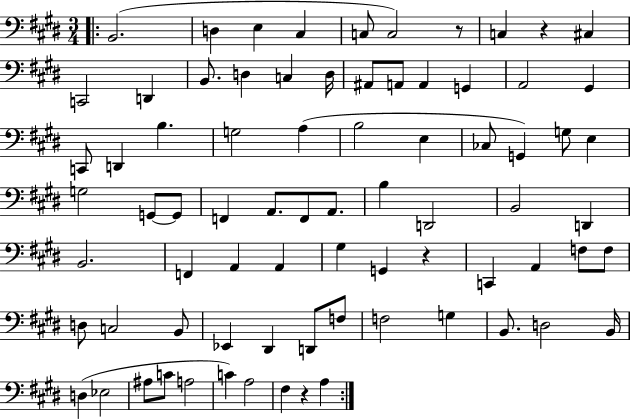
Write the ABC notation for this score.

X:1
T:
M:3/4
L:1/8
K:E clef=bass
|: (B,,6 | =D,2 E,2 C,2 | =C, =C,4) z | =C,2 z2 ^C,2 |
=C,,4 =D,,2 | B,,3/2 =D,2 =C,2 =D,/2 | ^A,, =A,, =A,,2 =G,,2 | A,,4 G,,2 |
=C,, =D,,2 B,3 | =G,4 (A,2 | B,4 E,2 | _C, =G,,2) =G, E,2 |
=G,4 =G,,- =G,, | =F,,2 A,,3/2 =F,, A,,3/2 | B,2 =D,,4 | B,,4 =D,,2 |
B,,6 | =F,,2 A,,2 A,,2 | G,2 =G,,2 z2 | =C,,2 A,,2 =F, =F, |
=D, =C,4 B,, | _E,,2 D,,2 =D,, =F, | =F,4 =G,2 | B,,3/2 =D,4 B,,/2 |
(=D,2 _E,4 | ^A, =C =A,4 | =C2) A,4 | F,2 z2 A,2 :|